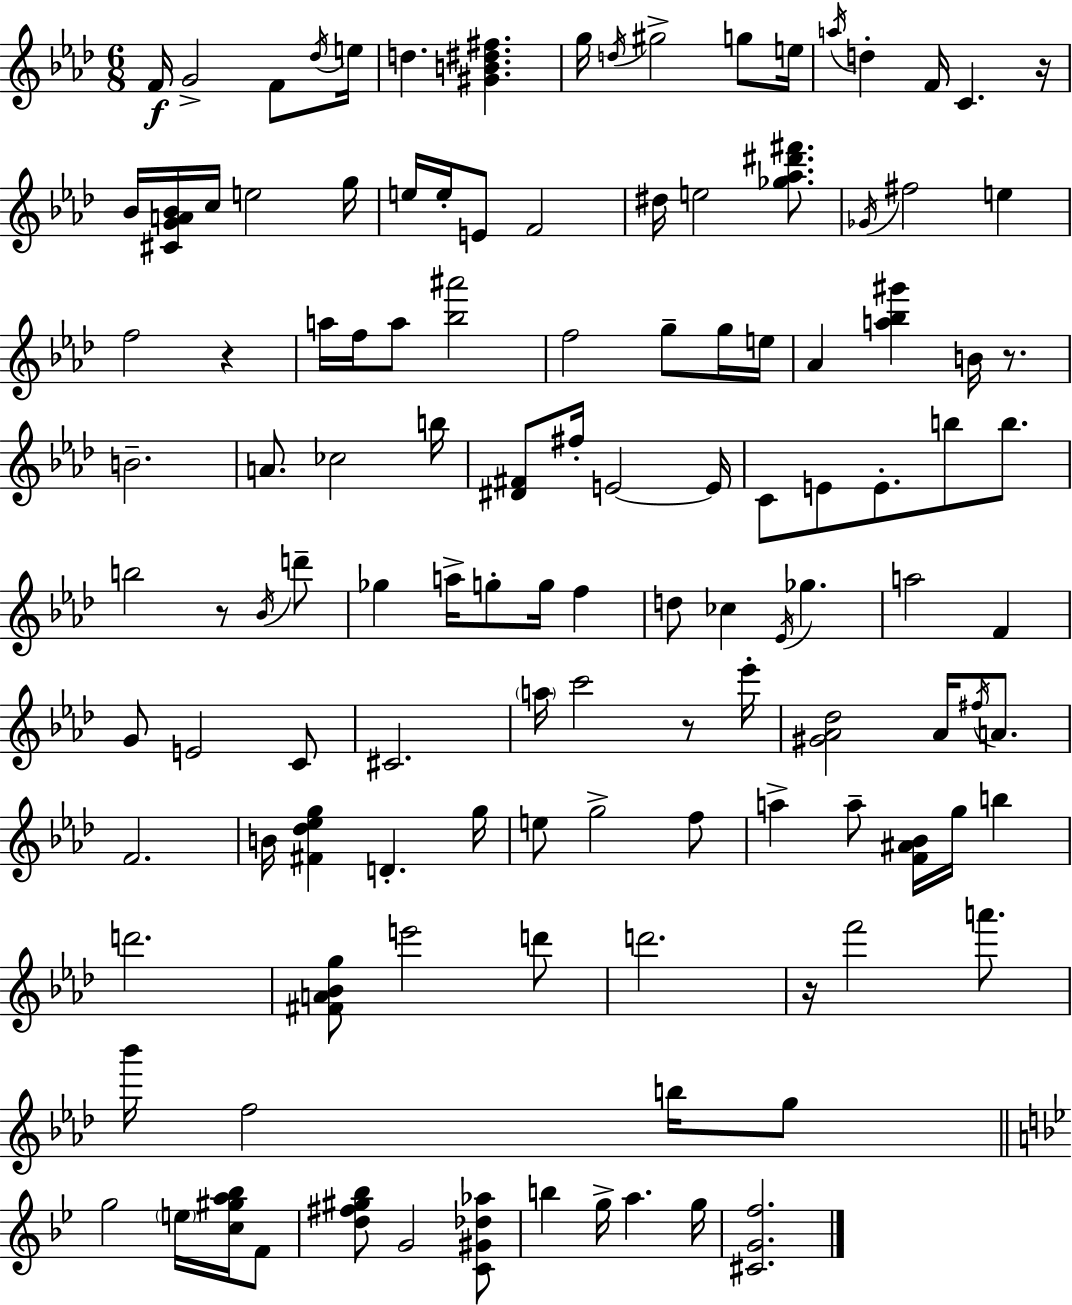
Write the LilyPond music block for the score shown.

{
  \clef treble
  \numericTimeSignature
  \time 6/8
  \key aes \major
  f'16\f g'2-> f'8 \acciaccatura { des''16 } e''16 | d''4. <gis' b' dis'' fis''>4. | g''16 \acciaccatura { d''16 } gis''2-> g''8 e''16 | \acciaccatura { a''16 } d''4-. f'16 c'4. r16 | \break bes'16 <cis' g' a' bes'>16 c''16 e''2 g''16 | e''16 e''16-. e'8 f'2 | dis''16 e''2 <ges'' aes'' dis''' fis'''>8. | \acciaccatura { ges'16 } fis''2 e''4 | \break f''2 r4 | a''16 f''16 a''8 <bes'' ais'''>2 | f''2 g''8-- g''16 e''16 | aes'4 <a'' bes'' gis'''>4 b'16 r8. | \break b'2.-- | a'8. ces''2 b''16 | <dis' fis'>8 fis''16-. e'2~ e'16 | c'8 e'8 e'8.-. b''8 b''8. | \break b''2 r8 \acciaccatura { bes'16 } d'''8-- | ges''4 a''16-> g''8-. g''16 f''4 | d''8 ces''4 \acciaccatura { ees'16 } ges''4. | a''2 f'4 | \break g'8 e'2 c'8 | cis'2. | \parenthesize a''16 c'''2 r8 ees'''16-. | <gis' aes' des''>2 aes'16 \acciaccatura { fis''16 } a'8. | \break f'2. | b'16 <fis' des'' ees'' g''>4 d'4.-. g''16 | e''8 g''2-> f''8 | a''4-> a''8-- <f' ais' bes'>16 g''16 b''4 | \break d'''2. | <fis' a' bes' g''>8 e'''2 d'''8 | d'''2. | r16 f'''2 a'''8. | \break bes'''16 f''2 b''16 g''8 | \bar "||" \break \key bes \major g''2 \parenthesize e''16 <c'' gis'' a'' bes''>16 f'8 | <d'' fis'' gis'' bes''>8 g'2 <c' gis' des'' aes''>8 | b''4 g''16-> a''4. g''16 | <cis' g' f''>2. | \break \bar "|."
}